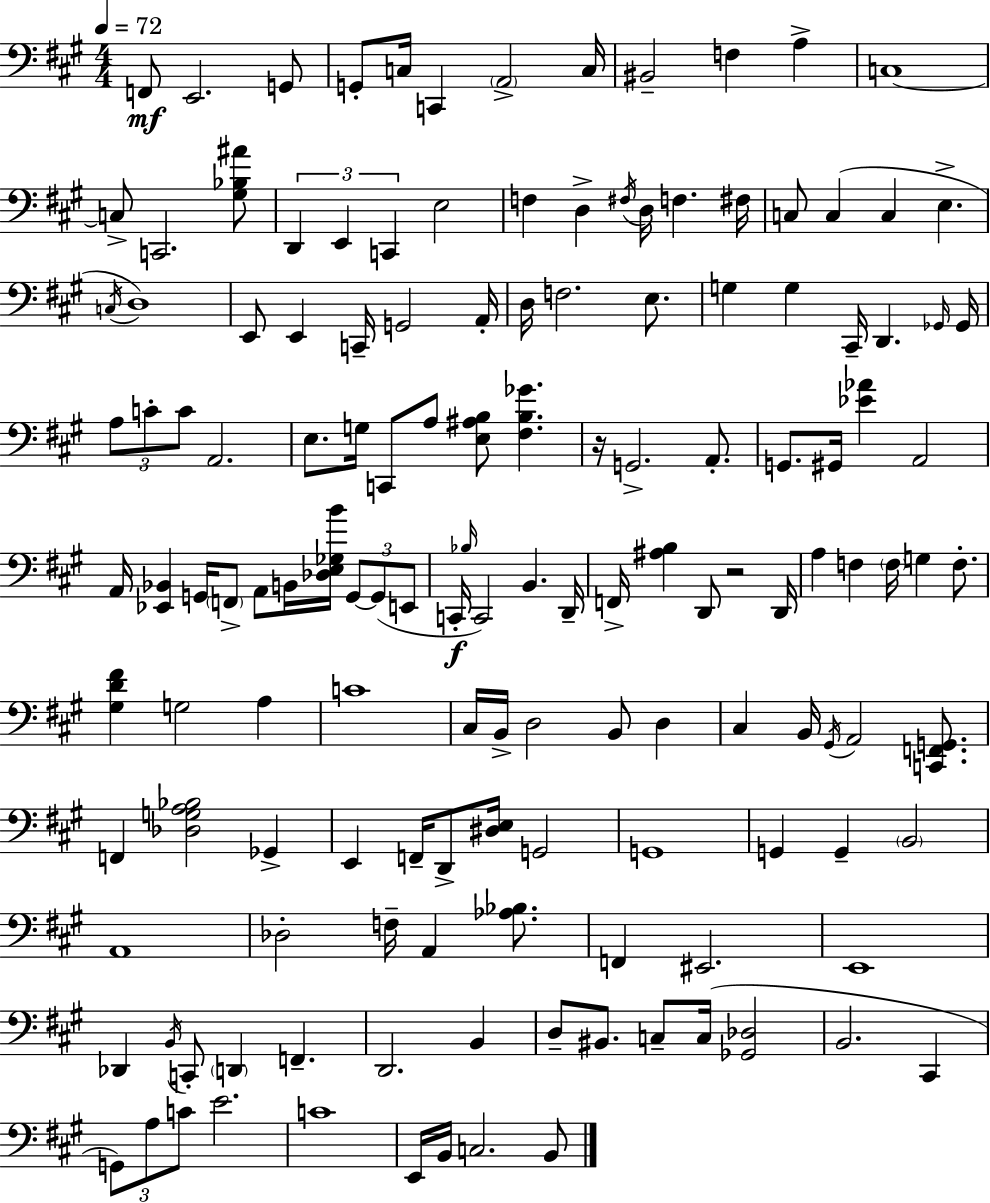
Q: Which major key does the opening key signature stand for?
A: A major